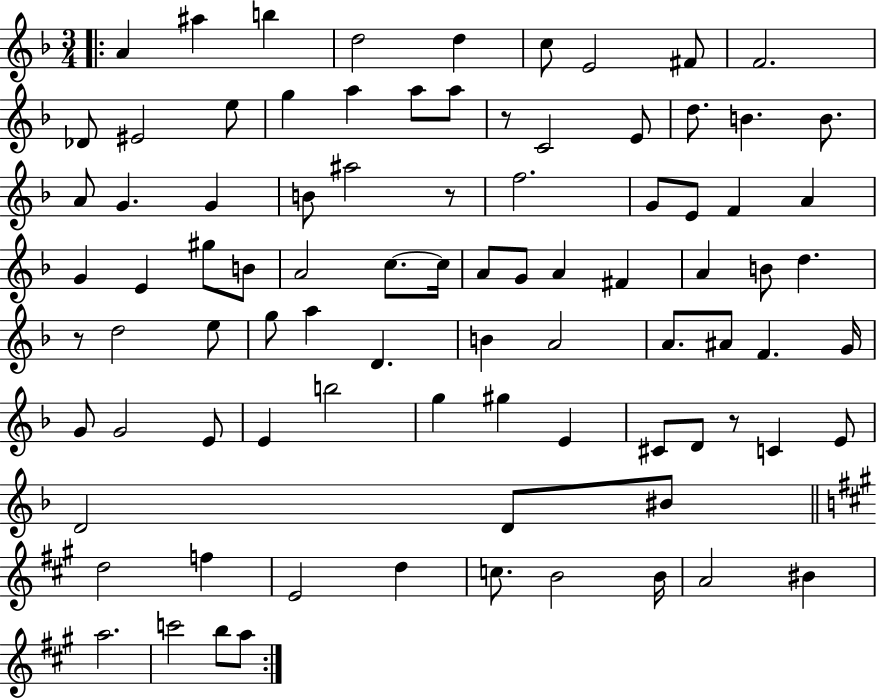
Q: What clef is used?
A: treble